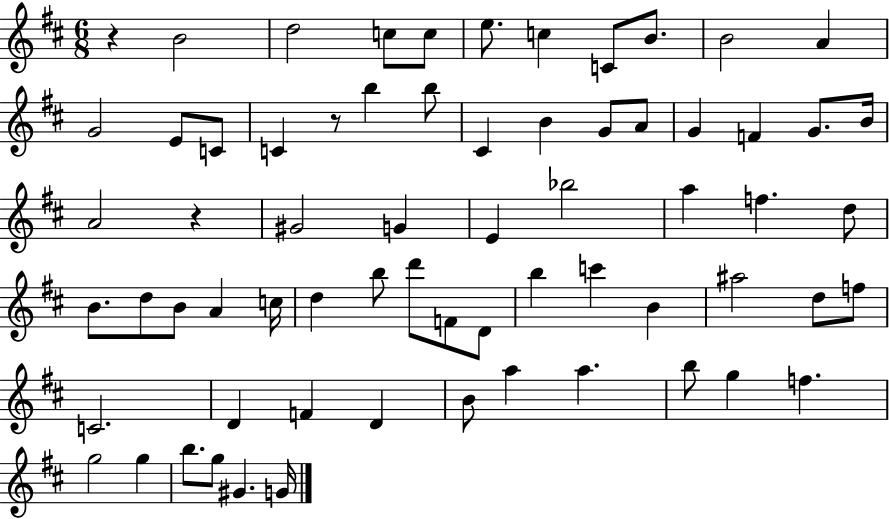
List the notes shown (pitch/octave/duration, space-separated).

R/q B4/h D5/h C5/e C5/e E5/e. C5/q C4/e B4/e. B4/h A4/q G4/h E4/e C4/e C4/q R/e B5/q B5/e C#4/q B4/q G4/e A4/e G4/q F4/q G4/e. B4/s A4/h R/q G#4/h G4/q E4/q Bb5/h A5/q F5/q. D5/e B4/e. D5/e B4/e A4/q C5/s D5/q B5/e D6/e F4/e D4/e B5/q C6/q B4/q A#5/h D5/e F5/e C4/h. D4/q F4/q D4/q B4/e A5/q A5/q. B5/e G5/q F5/q. G5/h G5/q B5/e. G5/e G#4/q. G4/s